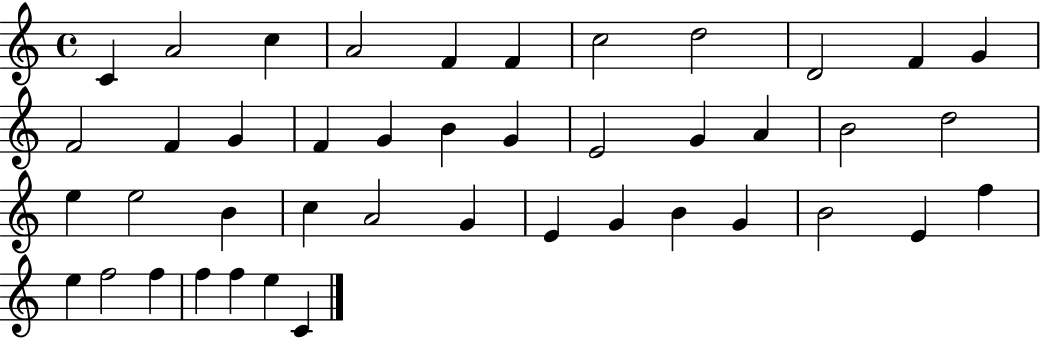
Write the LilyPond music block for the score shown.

{
  \clef treble
  \time 4/4
  \defaultTimeSignature
  \key c \major
  c'4 a'2 c''4 | a'2 f'4 f'4 | c''2 d''2 | d'2 f'4 g'4 | \break f'2 f'4 g'4 | f'4 g'4 b'4 g'4 | e'2 g'4 a'4 | b'2 d''2 | \break e''4 e''2 b'4 | c''4 a'2 g'4 | e'4 g'4 b'4 g'4 | b'2 e'4 f''4 | \break e''4 f''2 f''4 | f''4 f''4 e''4 c'4 | \bar "|."
}